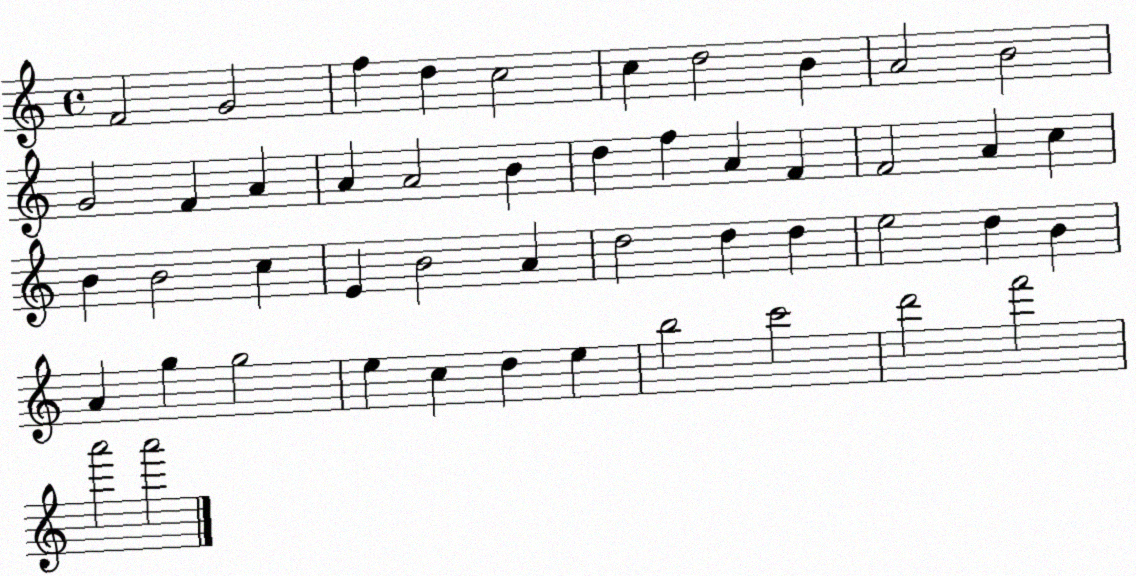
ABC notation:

X:1
T:
M:C
L:1/8
K:C
F4 G4 | f2 d2 c4 | c2 d4 B2 | A4 B4 |
G4 F2 A2 | A2 A4 B2 | d2 f2 A2 F2 | F4 A2 c2 |
B2 B4 c2 | E2 B4 A2 | d4 d2 d2 | e4 d2 B2 |
A2 g2 g4 | e2 c2 d2 e2 | b4 c'4 | d'4 f'4 |
a'4 a'4 |]